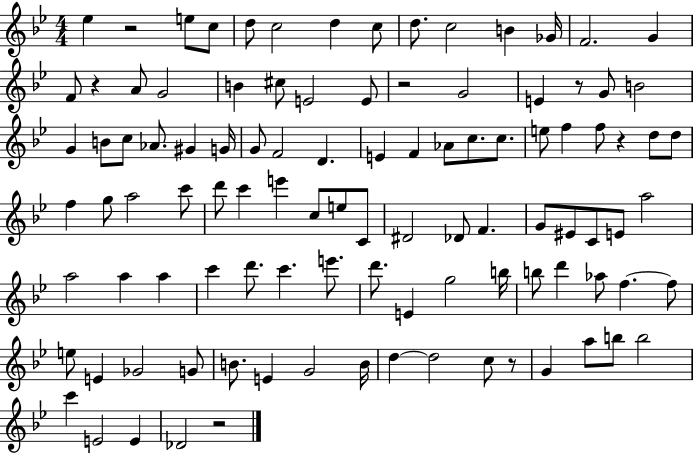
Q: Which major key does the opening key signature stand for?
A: Bb major